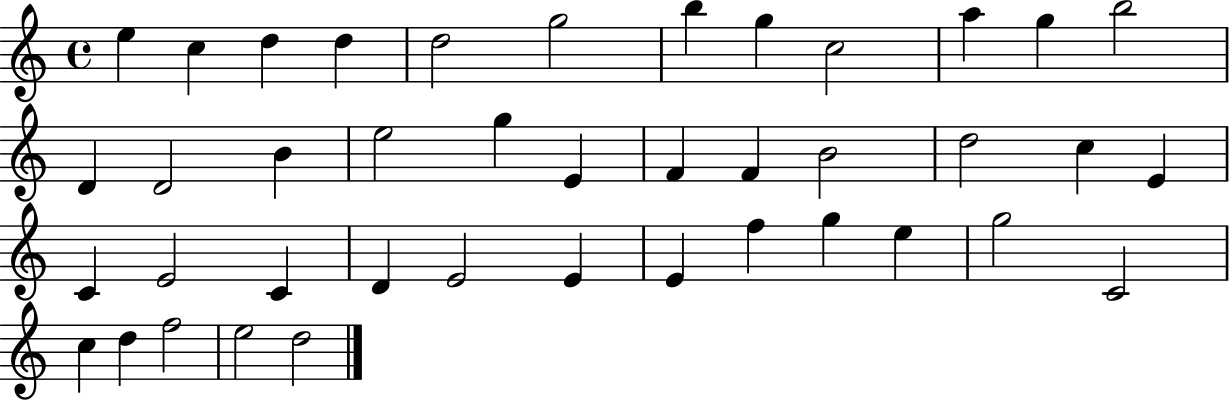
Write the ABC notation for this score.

X:1
T:
M:C
L:1/8
K:C
e2 c2 d2 d2 | d4 g4 | b2 g2 c4 | a2 g2 b4 |
D2 D4 B2 | e4 g2 E2 | F2 F2 B4 | d4 c2 E2 |
C2 E4 C2 | D2 E4 E2 | E2 f2 g2 e2 | g4 C4 |
c2 d2 f4 | e4 d4 |]